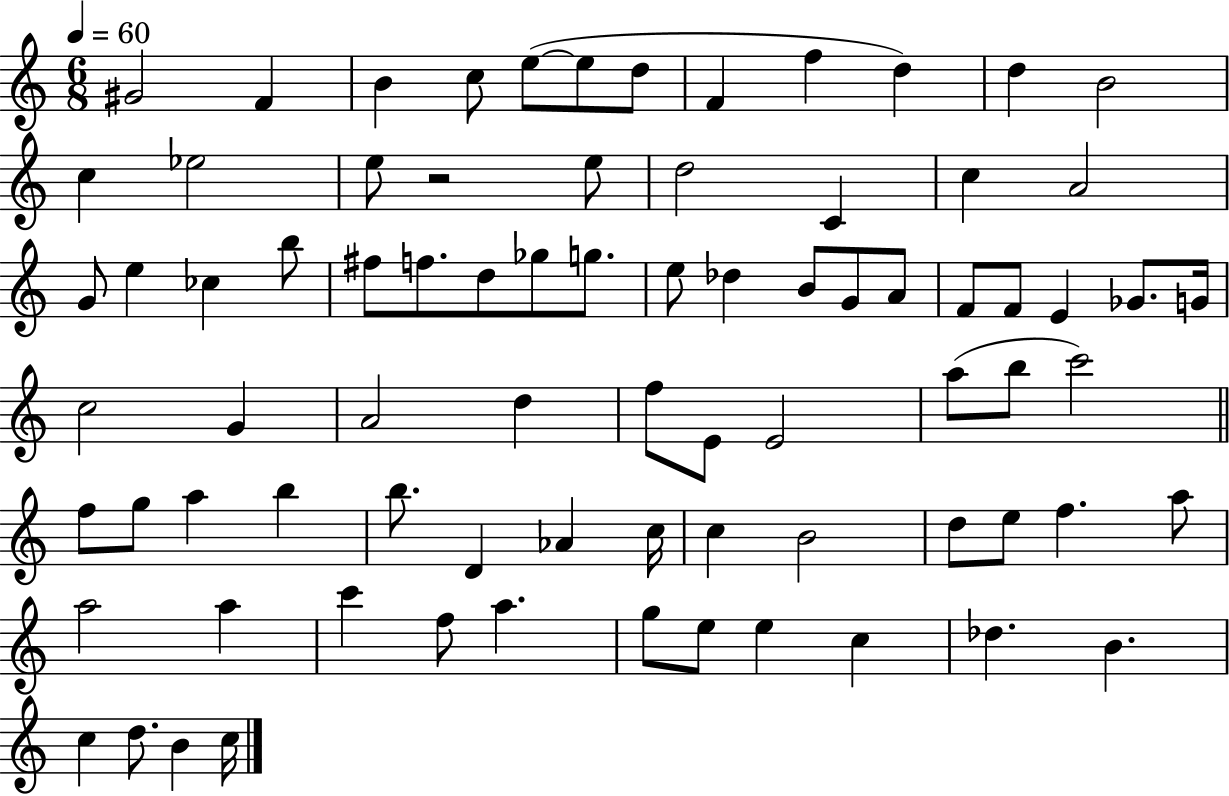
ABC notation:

X:1
T:
M:6/8
L:1/8
Q:1/4=60
K:C
^G4 F2 | B2 c (e- e d | F2 f2 d2) | d2 B4 |
c2 _e4 | e z4 e | d4 C2 | c2 A4 |
G e2 _c2 b | ^f =f3/2 d _g =g3/2 | e _d2 B G A | F F E2 _G3/2 =G/2 |
c4 G2 | A4 d2 | f E E4 | (a b c'4) ||
K:Am
f g a2 b2 | b3/2 D2 _A2 c/2 | c2 B4 | d e f3 a |
a4 a2 | c'2 f a3 | g e e2 c2 | _d3 B3 |
c2 d3/2 B2 c/2 |]